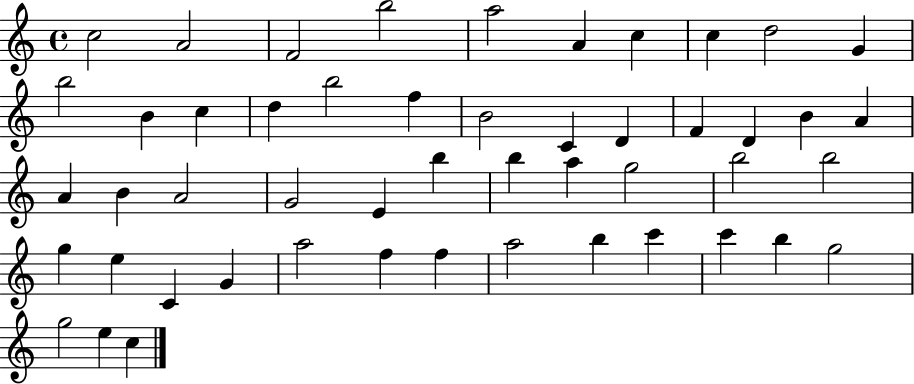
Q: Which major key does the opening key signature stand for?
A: C major